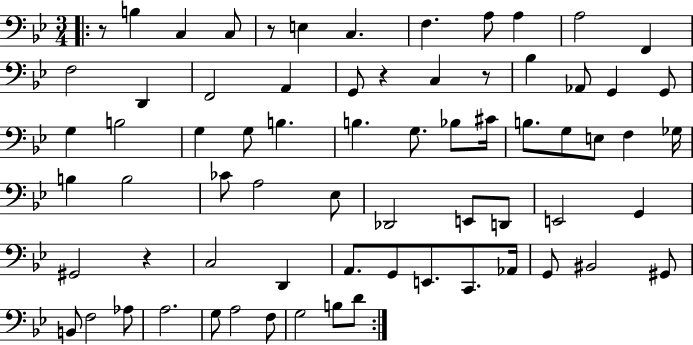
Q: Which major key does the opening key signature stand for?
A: Bb major